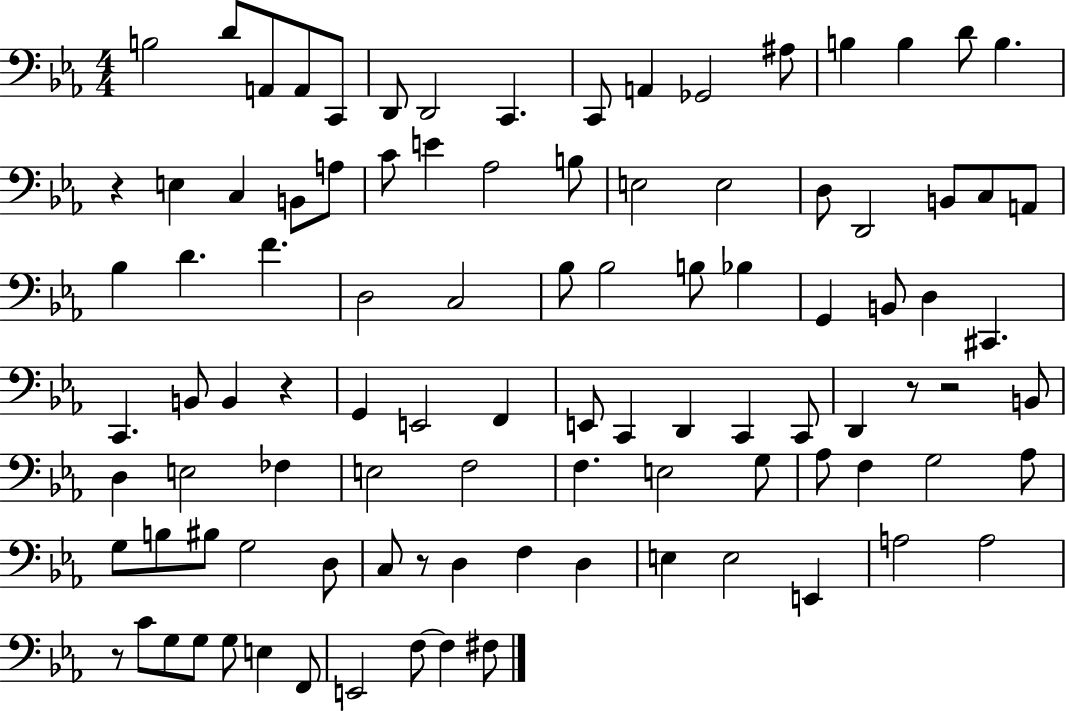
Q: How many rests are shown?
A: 6